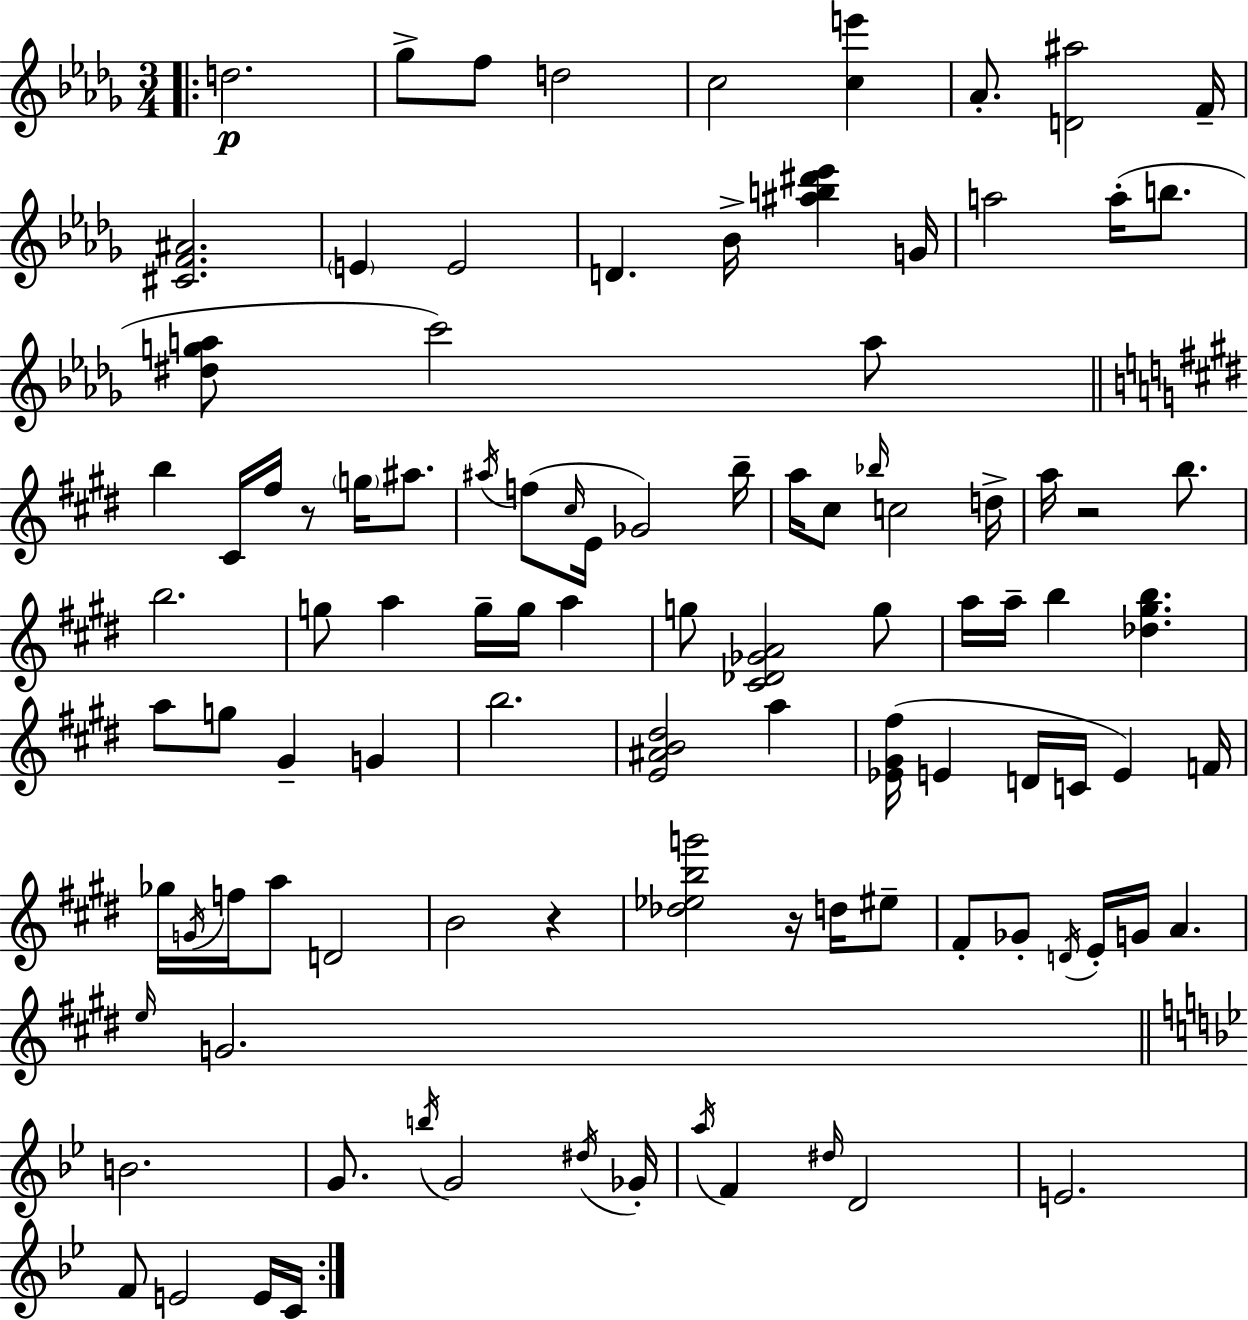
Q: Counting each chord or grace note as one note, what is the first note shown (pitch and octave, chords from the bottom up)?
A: D5